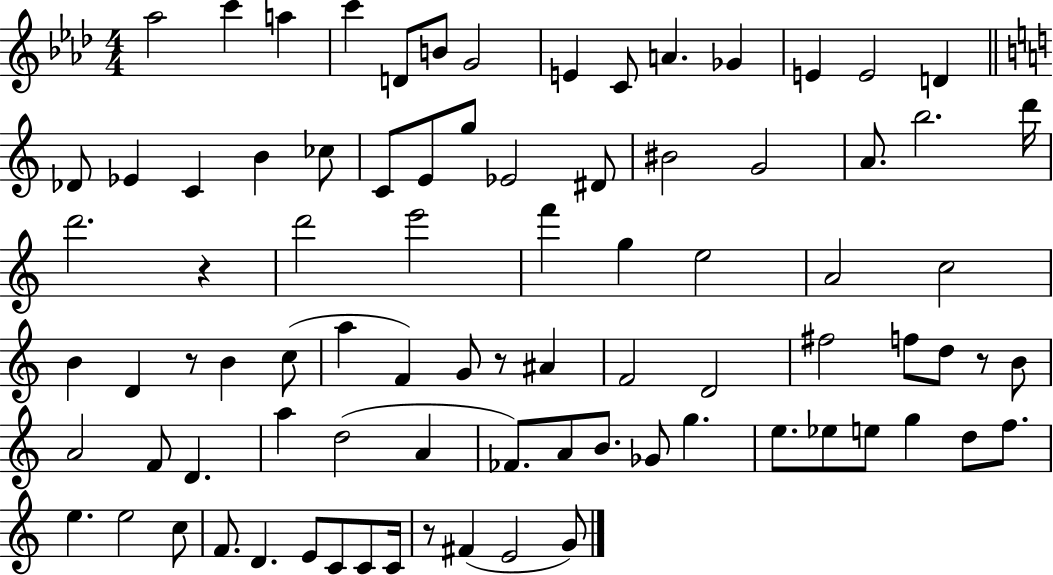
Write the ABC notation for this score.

X:1
T:
M:4/4
L:1/8
K:Ab
a4 c'2 =a2 | c'2 =D =B G4 | =E2 C =A3 _G2 | =E2 =E4 =D2 ||
K:C
_D _E2 C2 B2 _c | C E g _E4 ^D | ^B4 G4 | A3/2 b6 d'/2 |
d'6 z2 | d'4 e'4 | f'2 g2 e4 | A4 c4 |
B2 D2 z B2 (c | a2 F2) G z ^A2 | F4 D4 | ^f4 =f d z B |
A4 F D3 | a2 (d4 A2 | _F3/2) A B3/2 _G =g3 | e3/2 _e =e g2 d f3/2 |
e3 e4 c | F3/2 D3 E C C C/2 | z (^F2 E4 G) |]